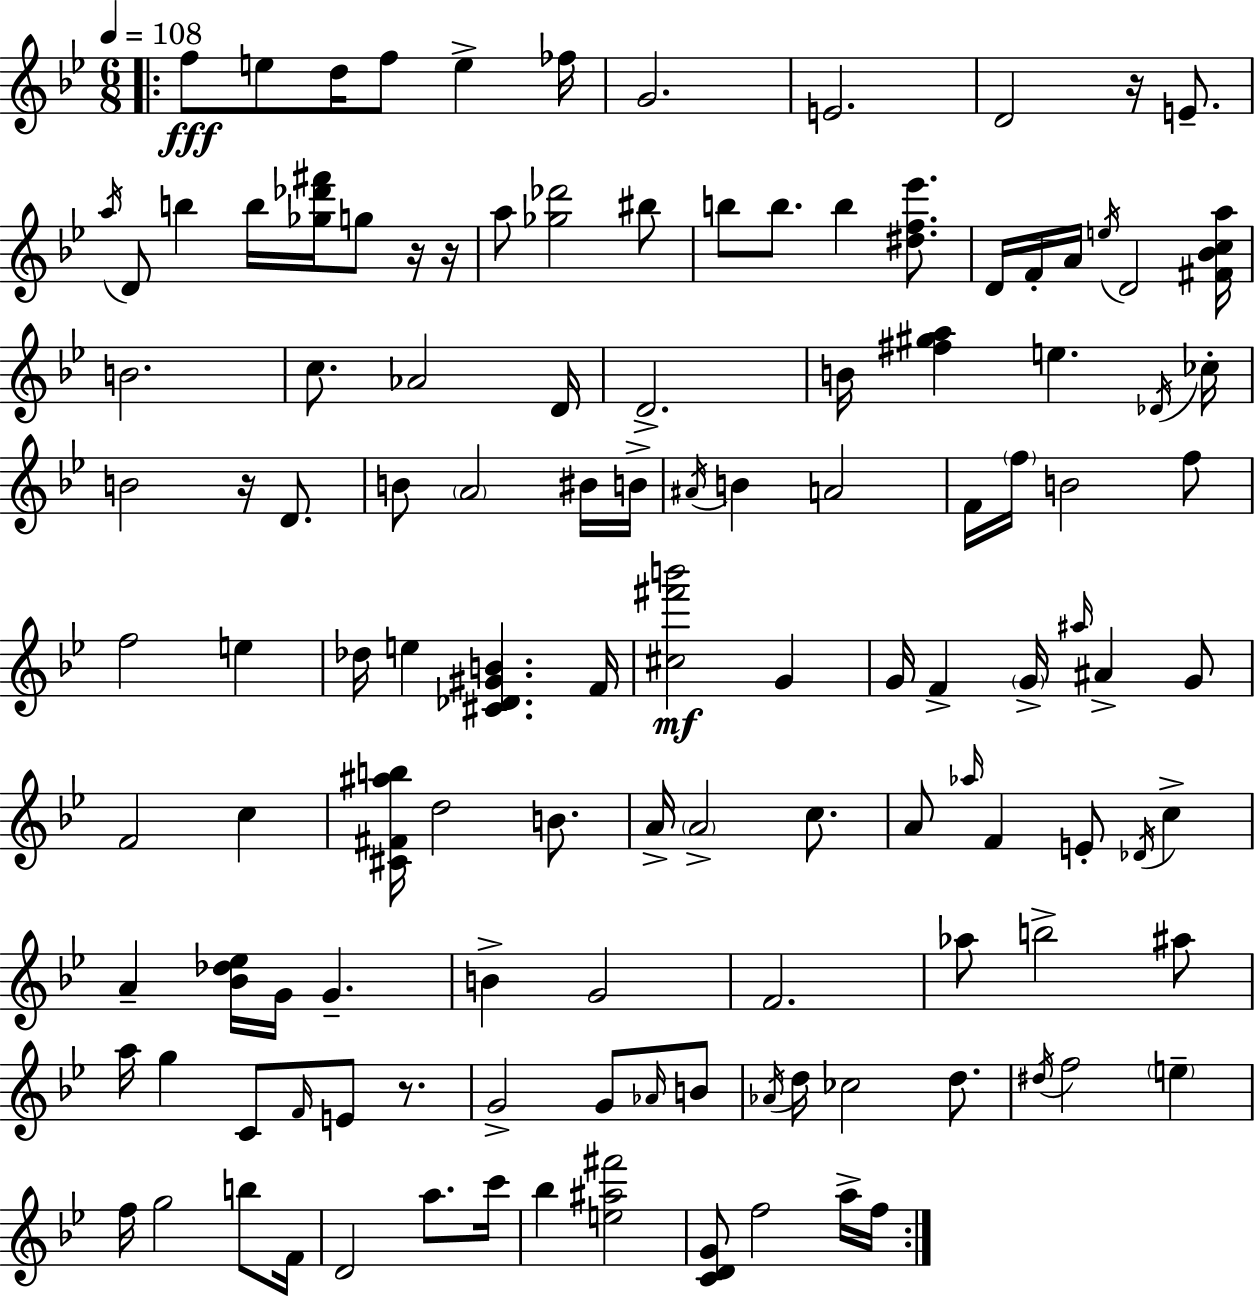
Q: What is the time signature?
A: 6/8